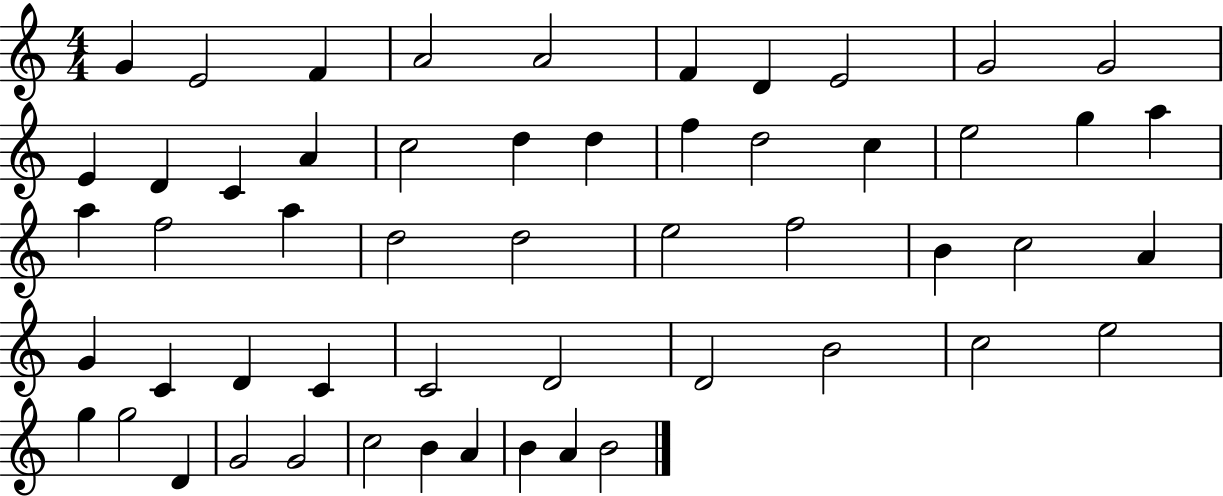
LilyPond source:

{
  \clef treble
  \numericTimeSignature
  \time 4/4
  \key c \major
  g'4 e'2 f'4 | a'2 a'2 | f'4 d'4 e'2 | g'2 g'2 | \break e'4 d'4 c'4 a'4 | c''2 d''4 d''4 | f''4 d''2 c''4 | e''2 g''4 a''4 | \break a''4 f''2 a''4 | d''2 d''2 | e''2 f''2 | b'4 c''2 a'4 | \break g'4 c'4 d'4 c'4 | c'2 d'2 | d'2 b'2 | c''2 e''2 | \break g''4 g''2 d'4 | g'2 g'2 | c''2 b'4 a'4 | b'4 a'4 b'2 | \break \bar "|."
}